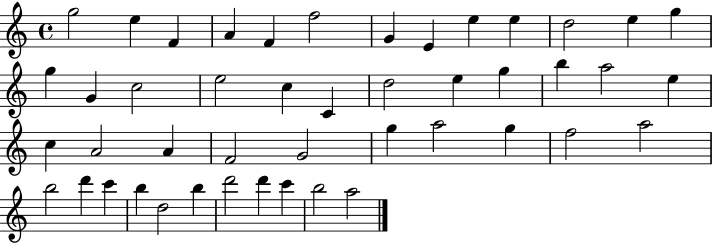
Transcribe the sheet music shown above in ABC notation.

X:1
T:
M:C
L:1/8
K:C
g4 e2 F2 | A2 F2 f4 | G2 E2 e2 e2 | d4 e2 g2 |
g2 G2 c4 | e4 c2 C2 | d4 e2 g2 | b2 a4 e2 |
c2 A4 A2 | F4 G4 | g2 a4 g2 | f4 a4 |
b4 d'2 c'2 | b2 d4 b2 | d'4 d'2 c'2 | b4 a4 |]